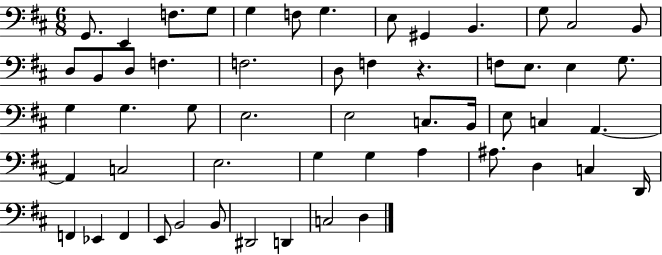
X:1
T:
M:6/8
L:1/8
K:D clef=bass
G,,3/2 E,,2 =F,3/2 G, | G,2 =F, G,3 | E, ^G,,2 B,,3 | G, C,4 B,, |
D, B,, D, =F,3 | =F,6 | D, =F,2 z3 | =F, E,3/2 E,2 G,3/2 |
G,2 G,3 G, | E,6 | E,4 =C,3/2 B,,/2 | E, =C,2 A,,3- |
A,,2 =C,4 | E,6 | G,2 G,2 A,2 | ^A,3/2 D,2 =C,2 D,,/2 |
=F,,2 _E,,2 =F,,2 | E,, B,,4 B,, | ^D,,4 =D,,2 | =C,4 D,2 |]